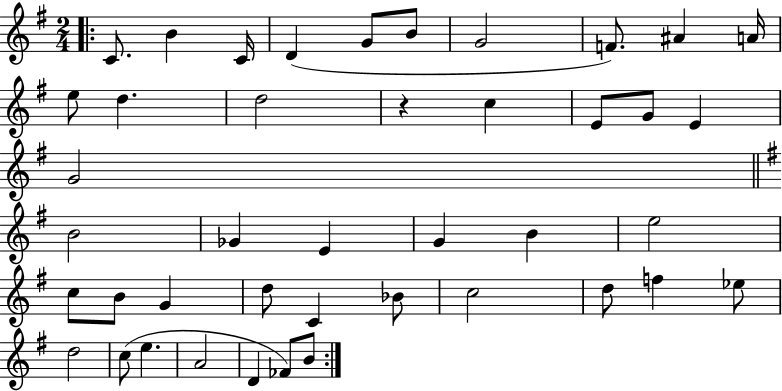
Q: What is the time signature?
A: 2/4